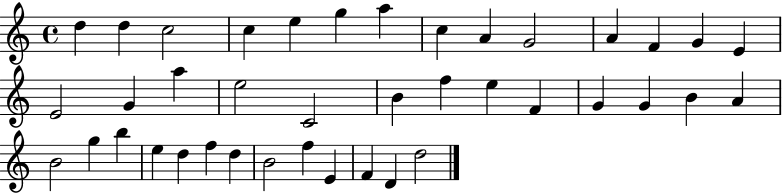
D5/q D5/q C5/h C5/q E5/q G5/q A5/q C5/q A4/q G4/h A4/q F4/q G4/q E4/q E4/h G4/q A5/q E5/h C4/h B4/q F5/q E5/q F4/q G4/q G4/q B4/q A4/q B4/h G5/q B5/q E5/q D5/q F5/q D5/q B4/h F5/q E4/q F4/q D4/q D5/h